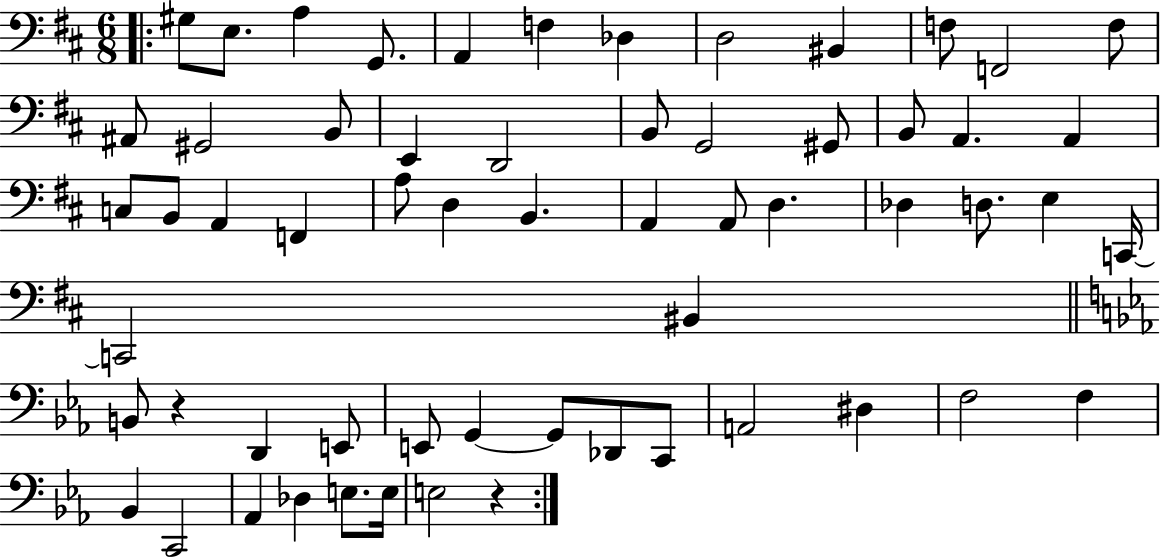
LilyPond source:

{
  \clef bass
  \numericTimeSignature
  \time 6/8
  \key d \major
  \repeat volta 2 { \bar ".|:" gis8 e8. a4 g,8. | a,4 f4 des4 | d2 bis,4 | f8 f,2 f8 | \break ais,8 gis,2 b,8 | e,4 d,2 | b,8 g,2 gis,8 | b,8 a,4. a,4 | \break c8 b,8 a,4 f,4 | a8 d4 b,4. | a,4 a,8 d4. | des4 d8. e4 c,16~ | \break c,2 bis,4 | \bar "||" \break \key c \minor b,8 r4 d,4 e,8 | e,8 g,4~ g,8 des,8 c,8 | a,2 dis4 | f2 f4 | \break bes,4 c,2 | aes,4 des4 e8. e16 | e2 r4 | }
}